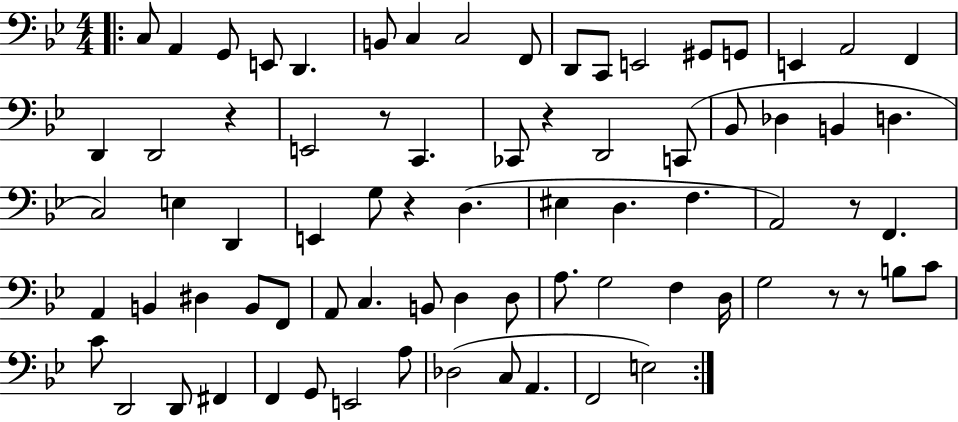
{
  \clef bass
  \numericTimeSignature
  \time 4/4
  \key bes \major
  \repeat volta 2 { \bar ".|:" c8 a,4 g,8 e,8 d,4. | b,8 c4 c2 f,8 | d,8 c,8 e,2 gis,8 g,8 | e,4 a,2 f,4 | \break d,4 d,2 r4 | e,2 r8 c,4. | ces,8 r4 d,2 c,8( | bes,8 des4 b,4 d4. | \break c2) e4 d,4 | e,4 g8 r4 d4.( | eis4 d4. f4. | a,2) r8 f,4. | \break a,4 b,4 dis4 b,8 f,8 | a,8 c4. b,8 d4 d8 | a8. g2 f4 d16 | g2 r8 r8 b8 c'8 | \break c'8 d,2 d,8 fis,4 | f,4 g,8 e,2 a8 | des2( c8 a,4. | f,2 e2) | \break }
}